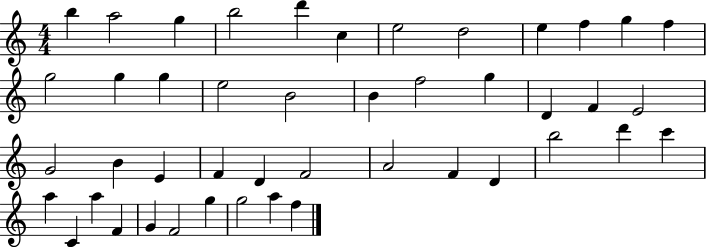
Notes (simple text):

B5/q A5/h G5/q B5/h D6/q C5/q E5/h D5/h E5/q F5/q G5/q F5/q G5/h G5/q G5/q E5/h B4/h B4/q F5/h G5/q D4/q F4/q E4/h G4/h B4/q E4/q F4/q D4/q F4/h A4/h F4/q D4/q B5/h D6/q C6/q A5/q C4/q A5/q F4/q G4/q F4/h G5/q G5/h A5/q F5/q